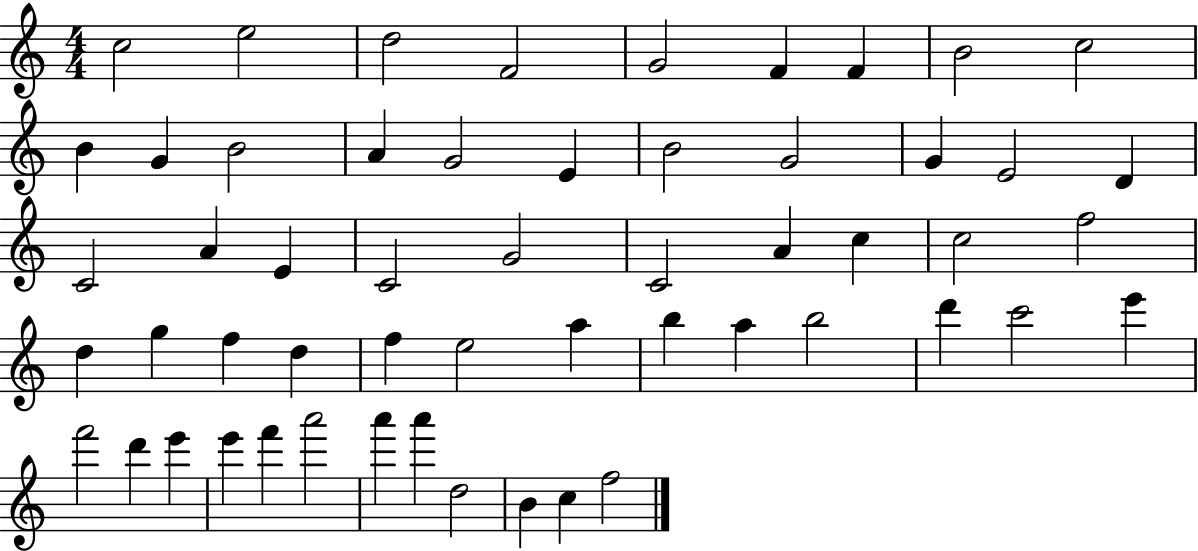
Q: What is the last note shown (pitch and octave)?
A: F5